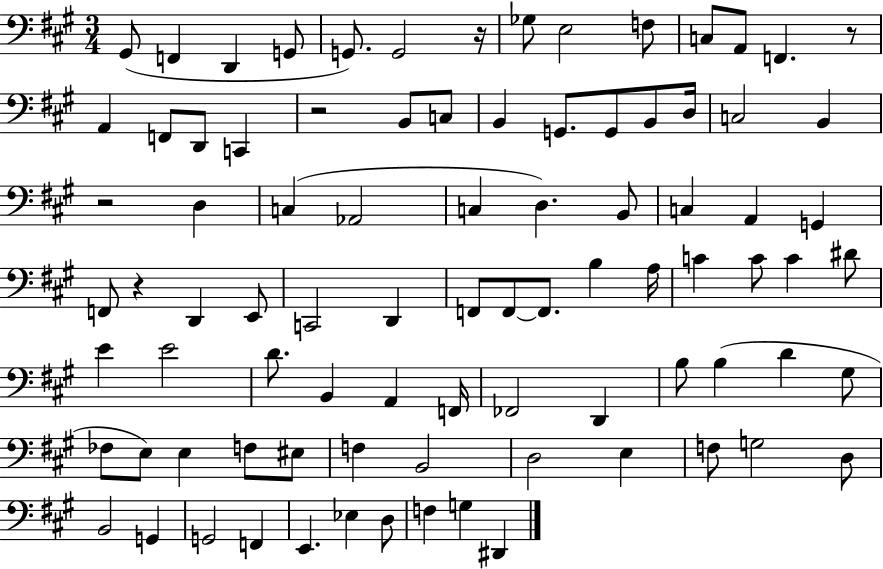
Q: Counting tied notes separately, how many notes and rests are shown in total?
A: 87